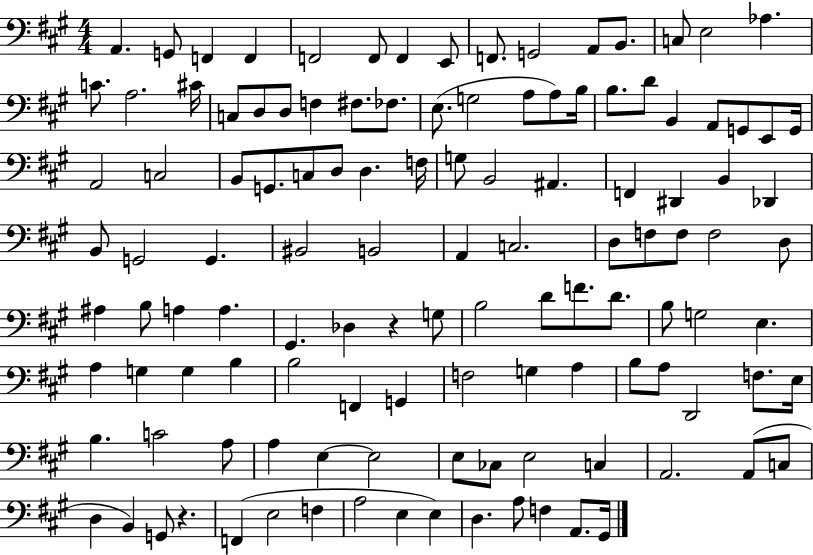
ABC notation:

X:1
T:
M:4/4
L:1/8
K:A clef=bass
A,,3 =G,, =F,,2 =F,,2 | =F,,4 =F,, =F,,2 E,, | =F,,3/2 =G,,4 A,, B,,3/2 | =C, E,4 _A,3 |
=C3/2 A,6 ^C/2 | =C, D, D, =F,2 ^F,3/2 _F,3/2 | (E,3/2 =G,4 A, A,) B,/2 | B,3/2 D B,,2 A,, =G,, E,, =G,,/2 |
A,,4 =C,4 | B,, =G,,3/2 =C, D, D,3 =F,/2 | =G, B,,4 ^A,,3 | =F,,2 ^D,,2 B,,2 _D,,2 |
B,, =G,,4 =G,,3 | ^B,,4 =B,,4 | A,,2 =C,6 | D, =F, =F, =F,4 D, |
^A,2 B, =A,2 =A,3 | G,,3 _D,2 z2 =G, | B,4 D =F3/2 D3/2 | B, =G,4 E,3 |
A,2 =G,2 =G,2 B,2 | B,4 =F,,2 =G,,2 | =F,4 =G,2 A,2 | B, A, D,,4 =F,3/2 E,/2 |
B,3 =C4 A, | A,2 E,2- E,4 | E, _C, E,4 =C,2 | A,,6 (A,, =C, |
D,2 B,,2) =G,, z3 | (=F,,2 E,4 =F,2 | A,4 E,2 E,2) | D,3 A, =F,2 A,,3/2 G,,/2 |]